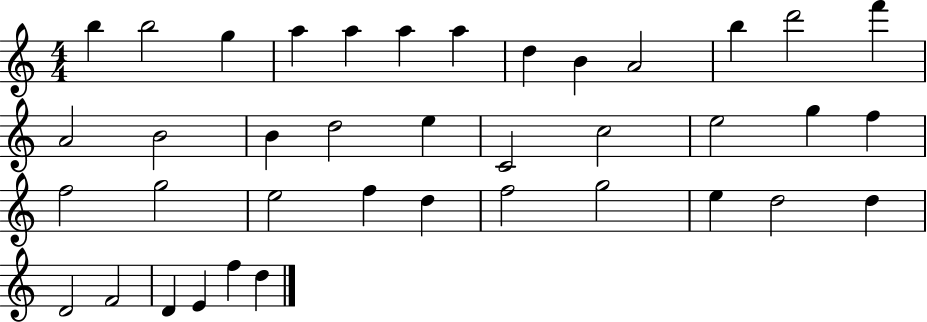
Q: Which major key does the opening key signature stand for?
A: C major